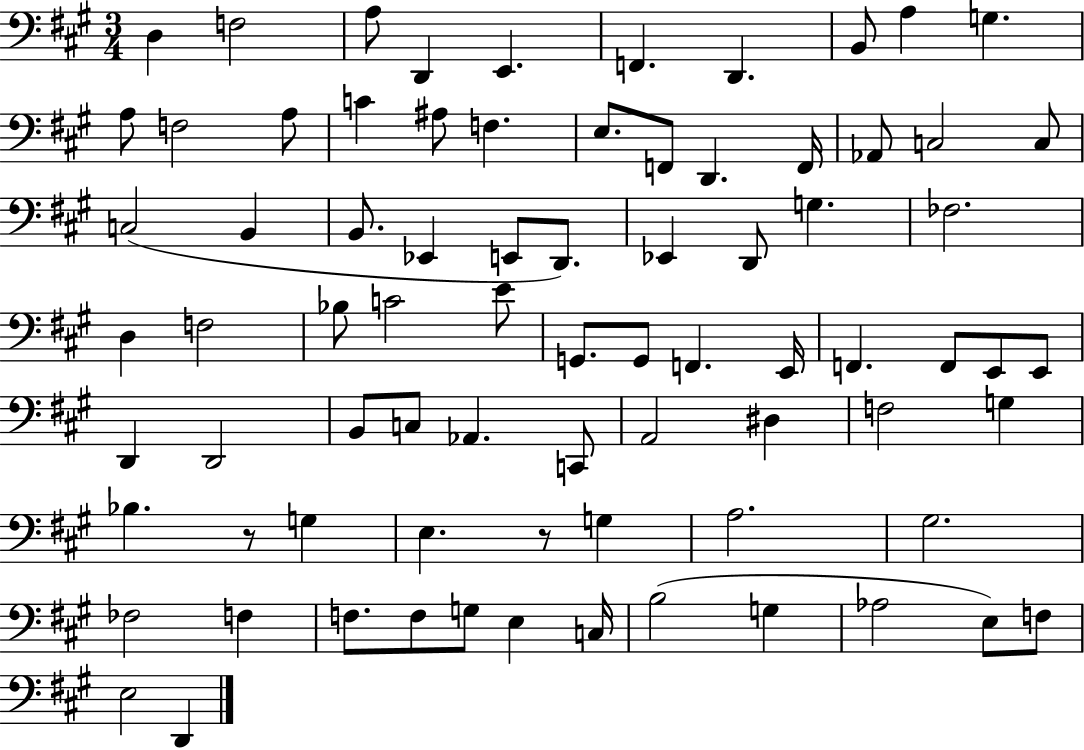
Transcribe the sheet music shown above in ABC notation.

X:1
T:
M:3/4
L:1/8
K:A clef=bass
D,2 =F,4 | A, D,,2 E,,3 | =F,,3 D,,3 | B,, A,2 =G,3 |
A, =F,4 A, | =C2 ^A, =F,3 | E,3/2 =F,, D,,3 =F,,/2 | _A,, =C,4 =C, |
(=C,4 B,,2 | B,,3/2 _E,,2 =E,, D,,3/2) | _E,,2 D,, =G,3 | _F,6 |
D,2 =F,4 | _B, =C4 E | =G,,3/2 =G,, =F,,3 E,,/2 | =F,,3 =F,, E,, E,, |
D,,2 D,,4 | B,, =C, _A,,3 =C,, | A,,4 ^D,2 | =F,4 =G,2 |
_B,3 z =G,2 | E,3 z =G,2 | A,6 | G,6 |
_F,4 =F,2 | =F,3/2 =F, =G, E,2 =C,/2 | (B,4 =G,2 | _A,4 E,) =F, |
E,4 D,,2 |]